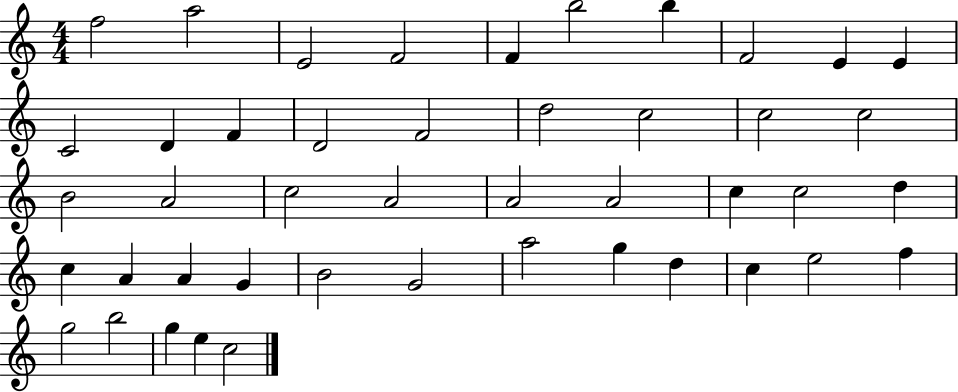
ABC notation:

X:1
T:
M:4/4
L:1/8
K:C
f4 a4 | E4 F4 | F2 b4 b2 | F4 E2 E2 |
C4 D2 F2 | D4 F4 | d4 c4 | c4 c4 |
B4 A4 | c4 A4 | A4 A4 | c2 c4 d2 |
c2 A2 A2 G2 | B4 G4 | a4 g2 d2 | c2 e4 f2 |
g4 b4 | g2 e2 c4 |]